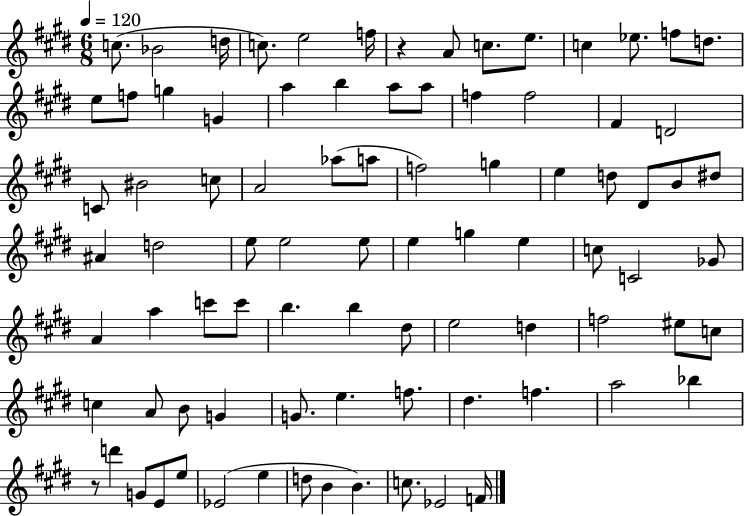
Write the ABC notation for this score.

X:1
T:
M:6/8
L:1/8
Q:1/4=120
K:E
(=c3/2 _B4 =d/2 | =c3/2) e4 =f/2 | z2 A =c3/2 e3/2 | =c2 _e3/2 =f =d3/2 |
e =f =g2 =G2 | a2 b2 a a | =f2 =f4 | F2 =D4 |
=C ^B4 =c | A4 (_a =a | =f4) =g2 | e2 =d ^D B ^d |
^A2 =d4 | e e4 e | e2 =g2 e2 | =c =C4 _G |
A2 a2 =c' =c' | b3 b2 d | e4 =d2 | =f4 ^e =c |
=c2 A B =G2 | =G3/2 e3 =f3/2 | d3 =f3 | a4 _b2 |
z =d'2 =G E e | (_E4 =e2 | =d B2 B3) | =c3/2 _E4 =F/2 |]